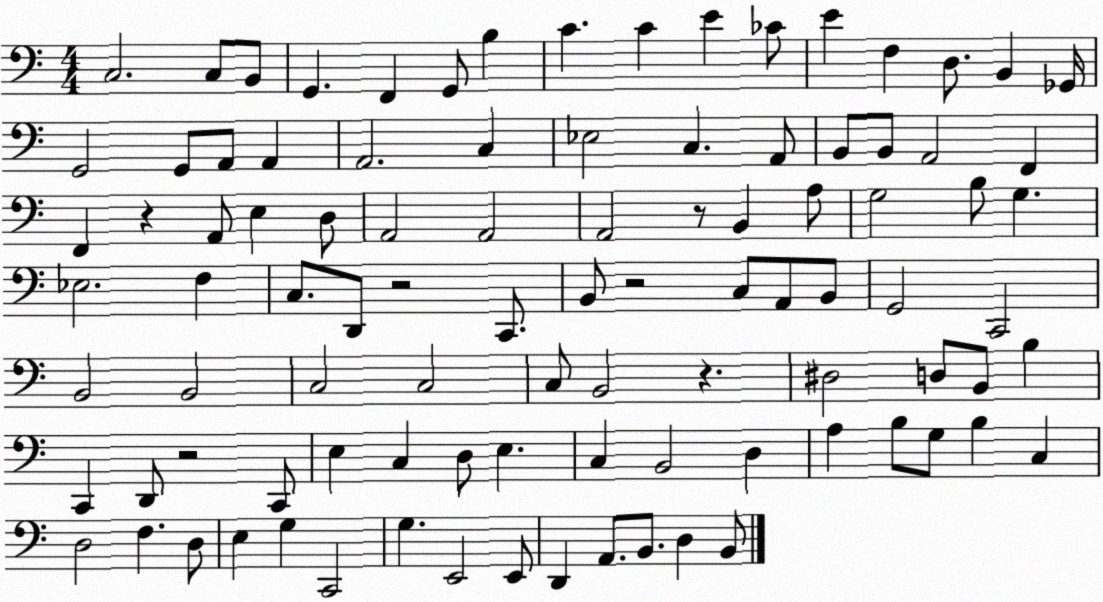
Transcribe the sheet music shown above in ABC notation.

X:1
T:
M:4/4
L:1/8
K:C clef=bass
C,6 C, B,, | G,,3 F,,2 G,, B,2 | C3 C2 E2 _C | E2 F,2 D,3/2 B,,2 _G,,/2 |
G,,4 G,, A,, A,,2 | A,,6 C,2 | _E,4 C,3 A,, | B,, B,, A,,4 F,,2 |
F,,2 z2 A,, E,2 D, | A,,4 A,,4 | A,,4 z B,,2 A, | G,4 B, G,3 |
_E,6 F,2 | C,3/2 D,, z4 C,,3/2 | B,, z4 C, A,, B,, | G,,4 C,,4 |
B,,4 B,,4 | C,4 C,4 | C, B,,4 z3 | ^D,4 =D, B,, B,2 |
C,,2 D,, z4 C,, | E,2 C,2 D, E,3 | C,2 B,,4 D,2 | A,2 B, G, B,2 C,2 |
D,4 F,3 D, | E,2 G,2 C,,4 | G,3 E,,4 E,, | D,,2 A,,3/2 B,,3/2 D,2 B,, |]